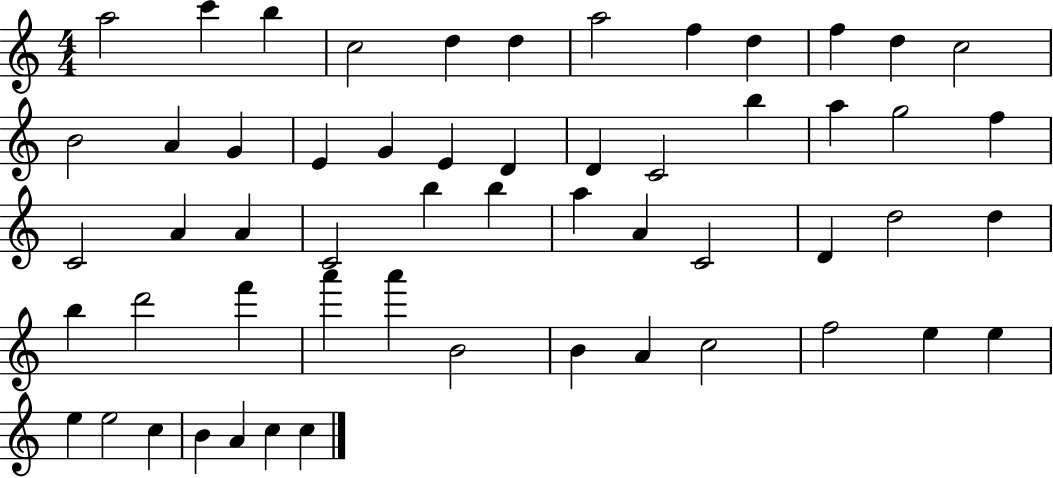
X:1
T:
M:4/4
L:1/8
K:C
a4 c'2 b2 | c4 d2 d2 | a4 f2 d2 | f2 d2 c4 |
B4 A2 G2 | E2 G2 E2 D2 | D2 C4 b2 | a2 g4 f2 |
C4 A2 A2 | C4 b2 b2 | a2 A2 C4 | D2 d4 d2 |
b2 d'4 f'2 | a'2 a'2 B4 | B2 A2 c4 | f4 e2 e2 |
e2 e4 c2 | B2 A2 c2 c2 |]